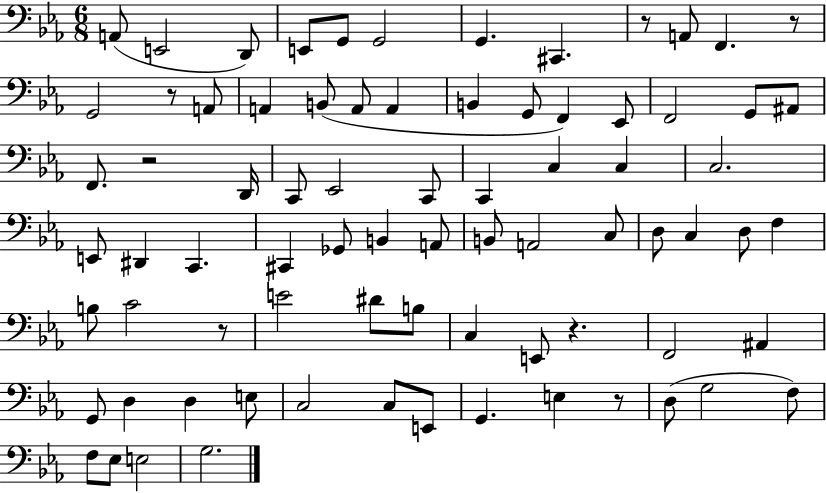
{
  \clef bass
  \numericTimeSignature
  \time 6/8
  \key ees \major
  a,8( e,2 d,8) | e,8 g,8 g,2 | g,4. cis,4. | r8 a,8 f,4. r8 | \break g,2 r8 a,8 | a,4 b,8( a,8 a,4 | b,4 g,8 f,4) ees,8 | f,2 g,8 ais,8 | \break f,8. r2 d,16 | c,8 ees,2 c,8 | c,4 c4 c4 | c2. | \break e,8 dis,4 c,4. | cis,4 ges,8 b,4 a,8 | b,8 a,2 c8 | d8 c4 d8 f4 | \break b8 c'2 r8 | e'2 dis'8 b8 | c4 e,8 r4. | f,2 ais,4 | \break g,8 d4 d4 e8 | c2 c8 e,8 | g,4. e4 r8 | d8( g2 f8) | \break f8 ees8 e2 | g2. | \bar "|."
}